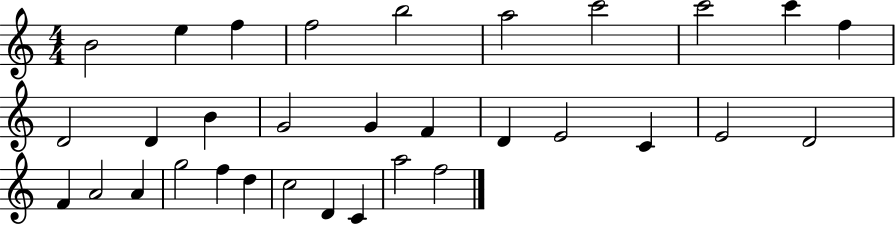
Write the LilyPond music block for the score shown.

{
  \clef treble
  \numericTimeSignature
  \time 4/4
  \key c \major
  b'2 e''4 f''4 | f''2 b''2 | a''2 c'''2 | c'''2 c'''4 f''4 | \break d'2 d'4 b'4 | g'2 g'4 f'4 | d'4 e'2 c'4 | e'2 d'2 | \break f'4 a'2 a'4 | g''2 f''4 d''4 | c''2 d'4 c'4 | a''2 f''2 | \break \bar "|."
}